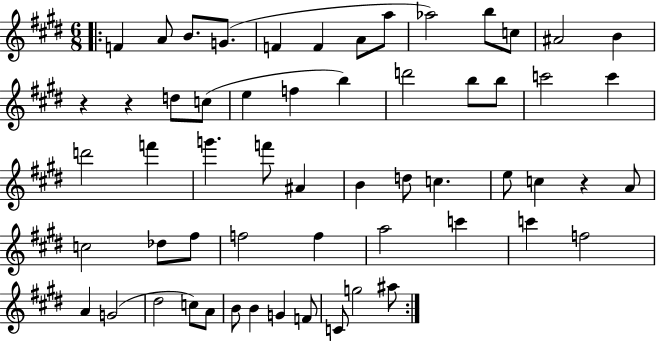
X:1
T:
M:6/8
L:1/8
K:E
|: =F2 A B3/2 (=G3/2 | =F2 =F2 A a | _a4) b =c | ^A4 B2 |
z2 z2 =d (=c | e2 =f2 b2) | =d'4 b b | =c'4 =c'2 |
=d'4 =f'2 | =g'3 =f' ^A2 | B2 =d =c3 | e =c2 z2 A |
=c4 _d f | =f4 =f2 | a4 =c'2 | =c'2 =f4 |
A2 (=G4 | d4 =c) A | B B2 =G2 =F | =C =g4 ^a :|